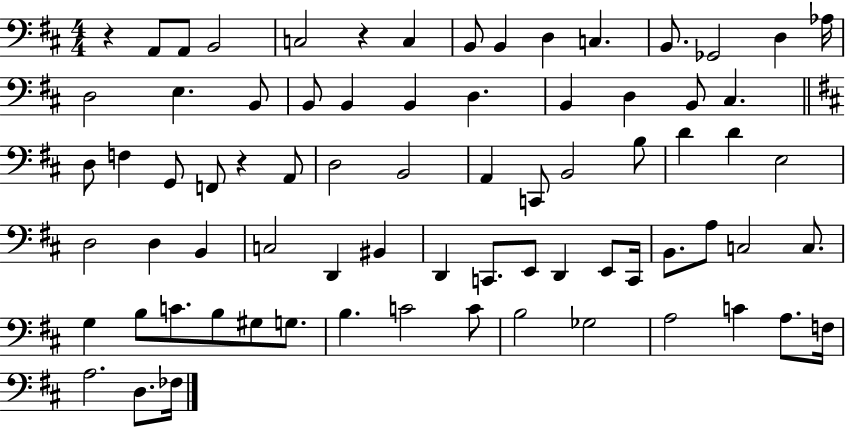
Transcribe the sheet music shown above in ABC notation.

X:1
T:
M:4/4
L:1/8
K:D clef=bass
z2 A,, A,, B,,4 | =C,4 z2 =C,2 | B,, B,,2 D,2 =C,3 | B,,3/2 _G,,4 D,2 _A,/2 |
D,4 E,3 B,, | B,, B,,2 B,,2 D,3 | B,,2 D,2 B,, C,3 ||
K:D clef=bass
D, =F,2 G,, =F,, z2 A,, | D,4 B,,4 | A,,2 =C,, B,,4 B, | D2 D2 E,4 |
D,4 D,2 B,,2 | =C,4 D,,2 ^B,,2 | D,,2 =C,,3/2 E,, D,,2 E,, =C,,/2 | B,,3/2 A, =C,4 =C,3/2 |
G,2 B, =C3/2 B, ^G, =G,3/2 | B,3 =C4 =C | B,4 _G,4 | A,4 =C2 A,3/2 =F,/2 |
A,6 D,3/2 _F,/2 |]